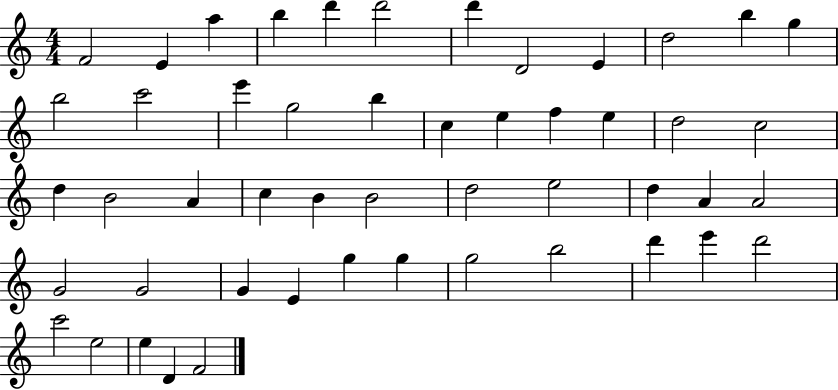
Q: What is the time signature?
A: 4/4